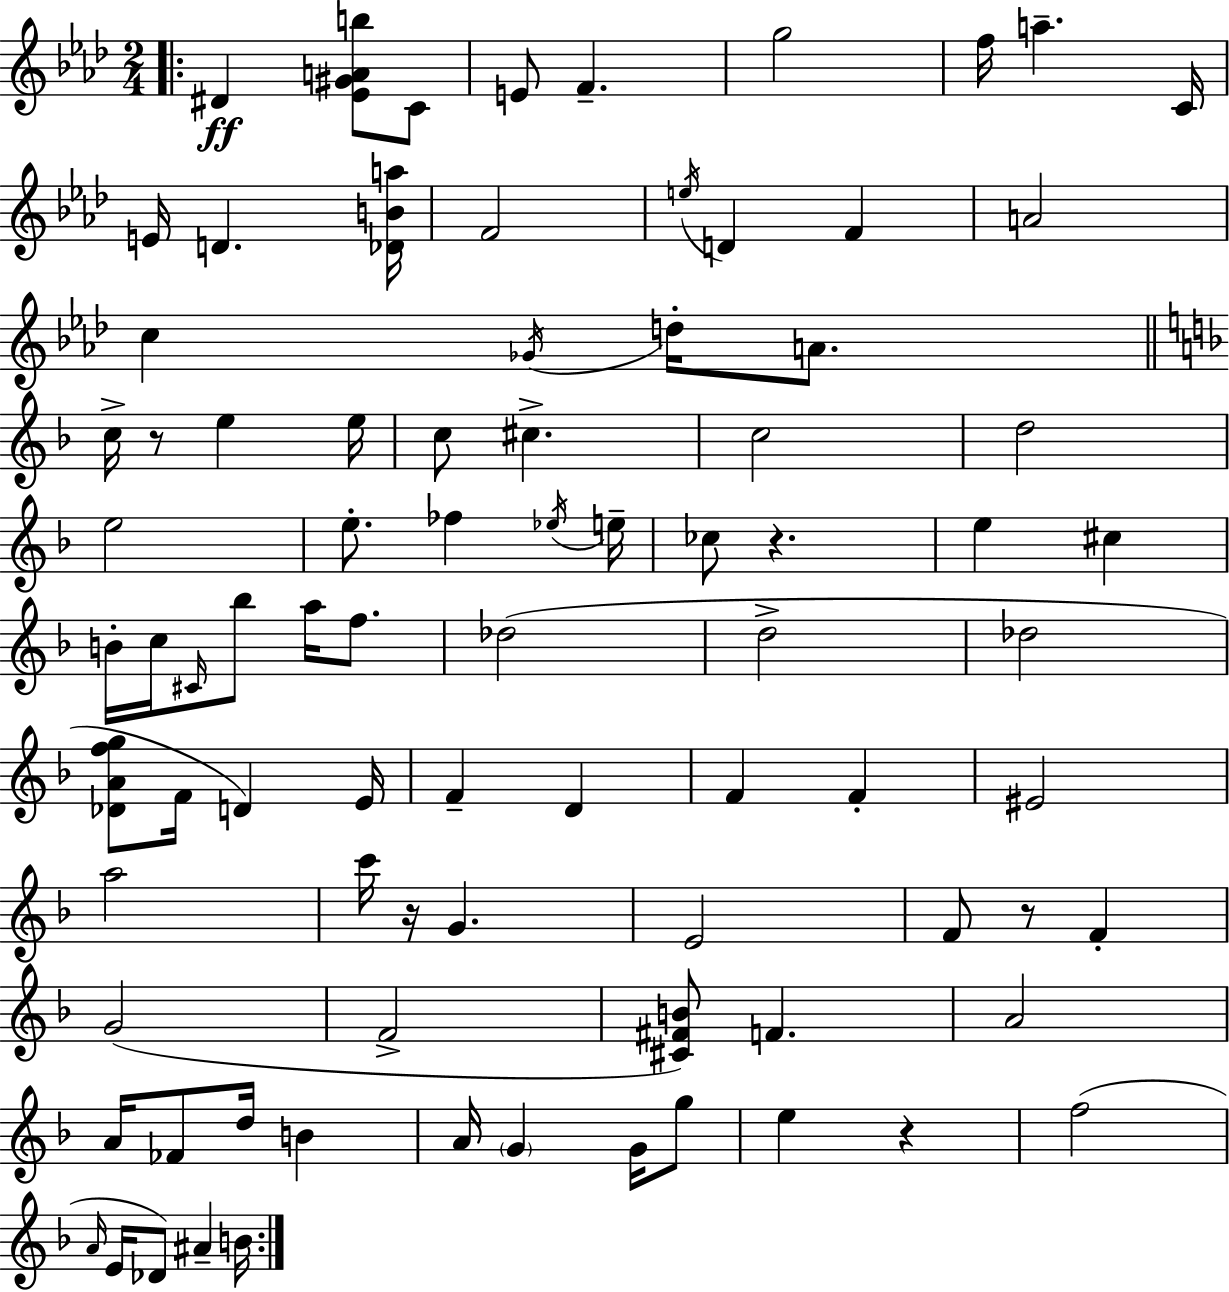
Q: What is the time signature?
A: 2/4